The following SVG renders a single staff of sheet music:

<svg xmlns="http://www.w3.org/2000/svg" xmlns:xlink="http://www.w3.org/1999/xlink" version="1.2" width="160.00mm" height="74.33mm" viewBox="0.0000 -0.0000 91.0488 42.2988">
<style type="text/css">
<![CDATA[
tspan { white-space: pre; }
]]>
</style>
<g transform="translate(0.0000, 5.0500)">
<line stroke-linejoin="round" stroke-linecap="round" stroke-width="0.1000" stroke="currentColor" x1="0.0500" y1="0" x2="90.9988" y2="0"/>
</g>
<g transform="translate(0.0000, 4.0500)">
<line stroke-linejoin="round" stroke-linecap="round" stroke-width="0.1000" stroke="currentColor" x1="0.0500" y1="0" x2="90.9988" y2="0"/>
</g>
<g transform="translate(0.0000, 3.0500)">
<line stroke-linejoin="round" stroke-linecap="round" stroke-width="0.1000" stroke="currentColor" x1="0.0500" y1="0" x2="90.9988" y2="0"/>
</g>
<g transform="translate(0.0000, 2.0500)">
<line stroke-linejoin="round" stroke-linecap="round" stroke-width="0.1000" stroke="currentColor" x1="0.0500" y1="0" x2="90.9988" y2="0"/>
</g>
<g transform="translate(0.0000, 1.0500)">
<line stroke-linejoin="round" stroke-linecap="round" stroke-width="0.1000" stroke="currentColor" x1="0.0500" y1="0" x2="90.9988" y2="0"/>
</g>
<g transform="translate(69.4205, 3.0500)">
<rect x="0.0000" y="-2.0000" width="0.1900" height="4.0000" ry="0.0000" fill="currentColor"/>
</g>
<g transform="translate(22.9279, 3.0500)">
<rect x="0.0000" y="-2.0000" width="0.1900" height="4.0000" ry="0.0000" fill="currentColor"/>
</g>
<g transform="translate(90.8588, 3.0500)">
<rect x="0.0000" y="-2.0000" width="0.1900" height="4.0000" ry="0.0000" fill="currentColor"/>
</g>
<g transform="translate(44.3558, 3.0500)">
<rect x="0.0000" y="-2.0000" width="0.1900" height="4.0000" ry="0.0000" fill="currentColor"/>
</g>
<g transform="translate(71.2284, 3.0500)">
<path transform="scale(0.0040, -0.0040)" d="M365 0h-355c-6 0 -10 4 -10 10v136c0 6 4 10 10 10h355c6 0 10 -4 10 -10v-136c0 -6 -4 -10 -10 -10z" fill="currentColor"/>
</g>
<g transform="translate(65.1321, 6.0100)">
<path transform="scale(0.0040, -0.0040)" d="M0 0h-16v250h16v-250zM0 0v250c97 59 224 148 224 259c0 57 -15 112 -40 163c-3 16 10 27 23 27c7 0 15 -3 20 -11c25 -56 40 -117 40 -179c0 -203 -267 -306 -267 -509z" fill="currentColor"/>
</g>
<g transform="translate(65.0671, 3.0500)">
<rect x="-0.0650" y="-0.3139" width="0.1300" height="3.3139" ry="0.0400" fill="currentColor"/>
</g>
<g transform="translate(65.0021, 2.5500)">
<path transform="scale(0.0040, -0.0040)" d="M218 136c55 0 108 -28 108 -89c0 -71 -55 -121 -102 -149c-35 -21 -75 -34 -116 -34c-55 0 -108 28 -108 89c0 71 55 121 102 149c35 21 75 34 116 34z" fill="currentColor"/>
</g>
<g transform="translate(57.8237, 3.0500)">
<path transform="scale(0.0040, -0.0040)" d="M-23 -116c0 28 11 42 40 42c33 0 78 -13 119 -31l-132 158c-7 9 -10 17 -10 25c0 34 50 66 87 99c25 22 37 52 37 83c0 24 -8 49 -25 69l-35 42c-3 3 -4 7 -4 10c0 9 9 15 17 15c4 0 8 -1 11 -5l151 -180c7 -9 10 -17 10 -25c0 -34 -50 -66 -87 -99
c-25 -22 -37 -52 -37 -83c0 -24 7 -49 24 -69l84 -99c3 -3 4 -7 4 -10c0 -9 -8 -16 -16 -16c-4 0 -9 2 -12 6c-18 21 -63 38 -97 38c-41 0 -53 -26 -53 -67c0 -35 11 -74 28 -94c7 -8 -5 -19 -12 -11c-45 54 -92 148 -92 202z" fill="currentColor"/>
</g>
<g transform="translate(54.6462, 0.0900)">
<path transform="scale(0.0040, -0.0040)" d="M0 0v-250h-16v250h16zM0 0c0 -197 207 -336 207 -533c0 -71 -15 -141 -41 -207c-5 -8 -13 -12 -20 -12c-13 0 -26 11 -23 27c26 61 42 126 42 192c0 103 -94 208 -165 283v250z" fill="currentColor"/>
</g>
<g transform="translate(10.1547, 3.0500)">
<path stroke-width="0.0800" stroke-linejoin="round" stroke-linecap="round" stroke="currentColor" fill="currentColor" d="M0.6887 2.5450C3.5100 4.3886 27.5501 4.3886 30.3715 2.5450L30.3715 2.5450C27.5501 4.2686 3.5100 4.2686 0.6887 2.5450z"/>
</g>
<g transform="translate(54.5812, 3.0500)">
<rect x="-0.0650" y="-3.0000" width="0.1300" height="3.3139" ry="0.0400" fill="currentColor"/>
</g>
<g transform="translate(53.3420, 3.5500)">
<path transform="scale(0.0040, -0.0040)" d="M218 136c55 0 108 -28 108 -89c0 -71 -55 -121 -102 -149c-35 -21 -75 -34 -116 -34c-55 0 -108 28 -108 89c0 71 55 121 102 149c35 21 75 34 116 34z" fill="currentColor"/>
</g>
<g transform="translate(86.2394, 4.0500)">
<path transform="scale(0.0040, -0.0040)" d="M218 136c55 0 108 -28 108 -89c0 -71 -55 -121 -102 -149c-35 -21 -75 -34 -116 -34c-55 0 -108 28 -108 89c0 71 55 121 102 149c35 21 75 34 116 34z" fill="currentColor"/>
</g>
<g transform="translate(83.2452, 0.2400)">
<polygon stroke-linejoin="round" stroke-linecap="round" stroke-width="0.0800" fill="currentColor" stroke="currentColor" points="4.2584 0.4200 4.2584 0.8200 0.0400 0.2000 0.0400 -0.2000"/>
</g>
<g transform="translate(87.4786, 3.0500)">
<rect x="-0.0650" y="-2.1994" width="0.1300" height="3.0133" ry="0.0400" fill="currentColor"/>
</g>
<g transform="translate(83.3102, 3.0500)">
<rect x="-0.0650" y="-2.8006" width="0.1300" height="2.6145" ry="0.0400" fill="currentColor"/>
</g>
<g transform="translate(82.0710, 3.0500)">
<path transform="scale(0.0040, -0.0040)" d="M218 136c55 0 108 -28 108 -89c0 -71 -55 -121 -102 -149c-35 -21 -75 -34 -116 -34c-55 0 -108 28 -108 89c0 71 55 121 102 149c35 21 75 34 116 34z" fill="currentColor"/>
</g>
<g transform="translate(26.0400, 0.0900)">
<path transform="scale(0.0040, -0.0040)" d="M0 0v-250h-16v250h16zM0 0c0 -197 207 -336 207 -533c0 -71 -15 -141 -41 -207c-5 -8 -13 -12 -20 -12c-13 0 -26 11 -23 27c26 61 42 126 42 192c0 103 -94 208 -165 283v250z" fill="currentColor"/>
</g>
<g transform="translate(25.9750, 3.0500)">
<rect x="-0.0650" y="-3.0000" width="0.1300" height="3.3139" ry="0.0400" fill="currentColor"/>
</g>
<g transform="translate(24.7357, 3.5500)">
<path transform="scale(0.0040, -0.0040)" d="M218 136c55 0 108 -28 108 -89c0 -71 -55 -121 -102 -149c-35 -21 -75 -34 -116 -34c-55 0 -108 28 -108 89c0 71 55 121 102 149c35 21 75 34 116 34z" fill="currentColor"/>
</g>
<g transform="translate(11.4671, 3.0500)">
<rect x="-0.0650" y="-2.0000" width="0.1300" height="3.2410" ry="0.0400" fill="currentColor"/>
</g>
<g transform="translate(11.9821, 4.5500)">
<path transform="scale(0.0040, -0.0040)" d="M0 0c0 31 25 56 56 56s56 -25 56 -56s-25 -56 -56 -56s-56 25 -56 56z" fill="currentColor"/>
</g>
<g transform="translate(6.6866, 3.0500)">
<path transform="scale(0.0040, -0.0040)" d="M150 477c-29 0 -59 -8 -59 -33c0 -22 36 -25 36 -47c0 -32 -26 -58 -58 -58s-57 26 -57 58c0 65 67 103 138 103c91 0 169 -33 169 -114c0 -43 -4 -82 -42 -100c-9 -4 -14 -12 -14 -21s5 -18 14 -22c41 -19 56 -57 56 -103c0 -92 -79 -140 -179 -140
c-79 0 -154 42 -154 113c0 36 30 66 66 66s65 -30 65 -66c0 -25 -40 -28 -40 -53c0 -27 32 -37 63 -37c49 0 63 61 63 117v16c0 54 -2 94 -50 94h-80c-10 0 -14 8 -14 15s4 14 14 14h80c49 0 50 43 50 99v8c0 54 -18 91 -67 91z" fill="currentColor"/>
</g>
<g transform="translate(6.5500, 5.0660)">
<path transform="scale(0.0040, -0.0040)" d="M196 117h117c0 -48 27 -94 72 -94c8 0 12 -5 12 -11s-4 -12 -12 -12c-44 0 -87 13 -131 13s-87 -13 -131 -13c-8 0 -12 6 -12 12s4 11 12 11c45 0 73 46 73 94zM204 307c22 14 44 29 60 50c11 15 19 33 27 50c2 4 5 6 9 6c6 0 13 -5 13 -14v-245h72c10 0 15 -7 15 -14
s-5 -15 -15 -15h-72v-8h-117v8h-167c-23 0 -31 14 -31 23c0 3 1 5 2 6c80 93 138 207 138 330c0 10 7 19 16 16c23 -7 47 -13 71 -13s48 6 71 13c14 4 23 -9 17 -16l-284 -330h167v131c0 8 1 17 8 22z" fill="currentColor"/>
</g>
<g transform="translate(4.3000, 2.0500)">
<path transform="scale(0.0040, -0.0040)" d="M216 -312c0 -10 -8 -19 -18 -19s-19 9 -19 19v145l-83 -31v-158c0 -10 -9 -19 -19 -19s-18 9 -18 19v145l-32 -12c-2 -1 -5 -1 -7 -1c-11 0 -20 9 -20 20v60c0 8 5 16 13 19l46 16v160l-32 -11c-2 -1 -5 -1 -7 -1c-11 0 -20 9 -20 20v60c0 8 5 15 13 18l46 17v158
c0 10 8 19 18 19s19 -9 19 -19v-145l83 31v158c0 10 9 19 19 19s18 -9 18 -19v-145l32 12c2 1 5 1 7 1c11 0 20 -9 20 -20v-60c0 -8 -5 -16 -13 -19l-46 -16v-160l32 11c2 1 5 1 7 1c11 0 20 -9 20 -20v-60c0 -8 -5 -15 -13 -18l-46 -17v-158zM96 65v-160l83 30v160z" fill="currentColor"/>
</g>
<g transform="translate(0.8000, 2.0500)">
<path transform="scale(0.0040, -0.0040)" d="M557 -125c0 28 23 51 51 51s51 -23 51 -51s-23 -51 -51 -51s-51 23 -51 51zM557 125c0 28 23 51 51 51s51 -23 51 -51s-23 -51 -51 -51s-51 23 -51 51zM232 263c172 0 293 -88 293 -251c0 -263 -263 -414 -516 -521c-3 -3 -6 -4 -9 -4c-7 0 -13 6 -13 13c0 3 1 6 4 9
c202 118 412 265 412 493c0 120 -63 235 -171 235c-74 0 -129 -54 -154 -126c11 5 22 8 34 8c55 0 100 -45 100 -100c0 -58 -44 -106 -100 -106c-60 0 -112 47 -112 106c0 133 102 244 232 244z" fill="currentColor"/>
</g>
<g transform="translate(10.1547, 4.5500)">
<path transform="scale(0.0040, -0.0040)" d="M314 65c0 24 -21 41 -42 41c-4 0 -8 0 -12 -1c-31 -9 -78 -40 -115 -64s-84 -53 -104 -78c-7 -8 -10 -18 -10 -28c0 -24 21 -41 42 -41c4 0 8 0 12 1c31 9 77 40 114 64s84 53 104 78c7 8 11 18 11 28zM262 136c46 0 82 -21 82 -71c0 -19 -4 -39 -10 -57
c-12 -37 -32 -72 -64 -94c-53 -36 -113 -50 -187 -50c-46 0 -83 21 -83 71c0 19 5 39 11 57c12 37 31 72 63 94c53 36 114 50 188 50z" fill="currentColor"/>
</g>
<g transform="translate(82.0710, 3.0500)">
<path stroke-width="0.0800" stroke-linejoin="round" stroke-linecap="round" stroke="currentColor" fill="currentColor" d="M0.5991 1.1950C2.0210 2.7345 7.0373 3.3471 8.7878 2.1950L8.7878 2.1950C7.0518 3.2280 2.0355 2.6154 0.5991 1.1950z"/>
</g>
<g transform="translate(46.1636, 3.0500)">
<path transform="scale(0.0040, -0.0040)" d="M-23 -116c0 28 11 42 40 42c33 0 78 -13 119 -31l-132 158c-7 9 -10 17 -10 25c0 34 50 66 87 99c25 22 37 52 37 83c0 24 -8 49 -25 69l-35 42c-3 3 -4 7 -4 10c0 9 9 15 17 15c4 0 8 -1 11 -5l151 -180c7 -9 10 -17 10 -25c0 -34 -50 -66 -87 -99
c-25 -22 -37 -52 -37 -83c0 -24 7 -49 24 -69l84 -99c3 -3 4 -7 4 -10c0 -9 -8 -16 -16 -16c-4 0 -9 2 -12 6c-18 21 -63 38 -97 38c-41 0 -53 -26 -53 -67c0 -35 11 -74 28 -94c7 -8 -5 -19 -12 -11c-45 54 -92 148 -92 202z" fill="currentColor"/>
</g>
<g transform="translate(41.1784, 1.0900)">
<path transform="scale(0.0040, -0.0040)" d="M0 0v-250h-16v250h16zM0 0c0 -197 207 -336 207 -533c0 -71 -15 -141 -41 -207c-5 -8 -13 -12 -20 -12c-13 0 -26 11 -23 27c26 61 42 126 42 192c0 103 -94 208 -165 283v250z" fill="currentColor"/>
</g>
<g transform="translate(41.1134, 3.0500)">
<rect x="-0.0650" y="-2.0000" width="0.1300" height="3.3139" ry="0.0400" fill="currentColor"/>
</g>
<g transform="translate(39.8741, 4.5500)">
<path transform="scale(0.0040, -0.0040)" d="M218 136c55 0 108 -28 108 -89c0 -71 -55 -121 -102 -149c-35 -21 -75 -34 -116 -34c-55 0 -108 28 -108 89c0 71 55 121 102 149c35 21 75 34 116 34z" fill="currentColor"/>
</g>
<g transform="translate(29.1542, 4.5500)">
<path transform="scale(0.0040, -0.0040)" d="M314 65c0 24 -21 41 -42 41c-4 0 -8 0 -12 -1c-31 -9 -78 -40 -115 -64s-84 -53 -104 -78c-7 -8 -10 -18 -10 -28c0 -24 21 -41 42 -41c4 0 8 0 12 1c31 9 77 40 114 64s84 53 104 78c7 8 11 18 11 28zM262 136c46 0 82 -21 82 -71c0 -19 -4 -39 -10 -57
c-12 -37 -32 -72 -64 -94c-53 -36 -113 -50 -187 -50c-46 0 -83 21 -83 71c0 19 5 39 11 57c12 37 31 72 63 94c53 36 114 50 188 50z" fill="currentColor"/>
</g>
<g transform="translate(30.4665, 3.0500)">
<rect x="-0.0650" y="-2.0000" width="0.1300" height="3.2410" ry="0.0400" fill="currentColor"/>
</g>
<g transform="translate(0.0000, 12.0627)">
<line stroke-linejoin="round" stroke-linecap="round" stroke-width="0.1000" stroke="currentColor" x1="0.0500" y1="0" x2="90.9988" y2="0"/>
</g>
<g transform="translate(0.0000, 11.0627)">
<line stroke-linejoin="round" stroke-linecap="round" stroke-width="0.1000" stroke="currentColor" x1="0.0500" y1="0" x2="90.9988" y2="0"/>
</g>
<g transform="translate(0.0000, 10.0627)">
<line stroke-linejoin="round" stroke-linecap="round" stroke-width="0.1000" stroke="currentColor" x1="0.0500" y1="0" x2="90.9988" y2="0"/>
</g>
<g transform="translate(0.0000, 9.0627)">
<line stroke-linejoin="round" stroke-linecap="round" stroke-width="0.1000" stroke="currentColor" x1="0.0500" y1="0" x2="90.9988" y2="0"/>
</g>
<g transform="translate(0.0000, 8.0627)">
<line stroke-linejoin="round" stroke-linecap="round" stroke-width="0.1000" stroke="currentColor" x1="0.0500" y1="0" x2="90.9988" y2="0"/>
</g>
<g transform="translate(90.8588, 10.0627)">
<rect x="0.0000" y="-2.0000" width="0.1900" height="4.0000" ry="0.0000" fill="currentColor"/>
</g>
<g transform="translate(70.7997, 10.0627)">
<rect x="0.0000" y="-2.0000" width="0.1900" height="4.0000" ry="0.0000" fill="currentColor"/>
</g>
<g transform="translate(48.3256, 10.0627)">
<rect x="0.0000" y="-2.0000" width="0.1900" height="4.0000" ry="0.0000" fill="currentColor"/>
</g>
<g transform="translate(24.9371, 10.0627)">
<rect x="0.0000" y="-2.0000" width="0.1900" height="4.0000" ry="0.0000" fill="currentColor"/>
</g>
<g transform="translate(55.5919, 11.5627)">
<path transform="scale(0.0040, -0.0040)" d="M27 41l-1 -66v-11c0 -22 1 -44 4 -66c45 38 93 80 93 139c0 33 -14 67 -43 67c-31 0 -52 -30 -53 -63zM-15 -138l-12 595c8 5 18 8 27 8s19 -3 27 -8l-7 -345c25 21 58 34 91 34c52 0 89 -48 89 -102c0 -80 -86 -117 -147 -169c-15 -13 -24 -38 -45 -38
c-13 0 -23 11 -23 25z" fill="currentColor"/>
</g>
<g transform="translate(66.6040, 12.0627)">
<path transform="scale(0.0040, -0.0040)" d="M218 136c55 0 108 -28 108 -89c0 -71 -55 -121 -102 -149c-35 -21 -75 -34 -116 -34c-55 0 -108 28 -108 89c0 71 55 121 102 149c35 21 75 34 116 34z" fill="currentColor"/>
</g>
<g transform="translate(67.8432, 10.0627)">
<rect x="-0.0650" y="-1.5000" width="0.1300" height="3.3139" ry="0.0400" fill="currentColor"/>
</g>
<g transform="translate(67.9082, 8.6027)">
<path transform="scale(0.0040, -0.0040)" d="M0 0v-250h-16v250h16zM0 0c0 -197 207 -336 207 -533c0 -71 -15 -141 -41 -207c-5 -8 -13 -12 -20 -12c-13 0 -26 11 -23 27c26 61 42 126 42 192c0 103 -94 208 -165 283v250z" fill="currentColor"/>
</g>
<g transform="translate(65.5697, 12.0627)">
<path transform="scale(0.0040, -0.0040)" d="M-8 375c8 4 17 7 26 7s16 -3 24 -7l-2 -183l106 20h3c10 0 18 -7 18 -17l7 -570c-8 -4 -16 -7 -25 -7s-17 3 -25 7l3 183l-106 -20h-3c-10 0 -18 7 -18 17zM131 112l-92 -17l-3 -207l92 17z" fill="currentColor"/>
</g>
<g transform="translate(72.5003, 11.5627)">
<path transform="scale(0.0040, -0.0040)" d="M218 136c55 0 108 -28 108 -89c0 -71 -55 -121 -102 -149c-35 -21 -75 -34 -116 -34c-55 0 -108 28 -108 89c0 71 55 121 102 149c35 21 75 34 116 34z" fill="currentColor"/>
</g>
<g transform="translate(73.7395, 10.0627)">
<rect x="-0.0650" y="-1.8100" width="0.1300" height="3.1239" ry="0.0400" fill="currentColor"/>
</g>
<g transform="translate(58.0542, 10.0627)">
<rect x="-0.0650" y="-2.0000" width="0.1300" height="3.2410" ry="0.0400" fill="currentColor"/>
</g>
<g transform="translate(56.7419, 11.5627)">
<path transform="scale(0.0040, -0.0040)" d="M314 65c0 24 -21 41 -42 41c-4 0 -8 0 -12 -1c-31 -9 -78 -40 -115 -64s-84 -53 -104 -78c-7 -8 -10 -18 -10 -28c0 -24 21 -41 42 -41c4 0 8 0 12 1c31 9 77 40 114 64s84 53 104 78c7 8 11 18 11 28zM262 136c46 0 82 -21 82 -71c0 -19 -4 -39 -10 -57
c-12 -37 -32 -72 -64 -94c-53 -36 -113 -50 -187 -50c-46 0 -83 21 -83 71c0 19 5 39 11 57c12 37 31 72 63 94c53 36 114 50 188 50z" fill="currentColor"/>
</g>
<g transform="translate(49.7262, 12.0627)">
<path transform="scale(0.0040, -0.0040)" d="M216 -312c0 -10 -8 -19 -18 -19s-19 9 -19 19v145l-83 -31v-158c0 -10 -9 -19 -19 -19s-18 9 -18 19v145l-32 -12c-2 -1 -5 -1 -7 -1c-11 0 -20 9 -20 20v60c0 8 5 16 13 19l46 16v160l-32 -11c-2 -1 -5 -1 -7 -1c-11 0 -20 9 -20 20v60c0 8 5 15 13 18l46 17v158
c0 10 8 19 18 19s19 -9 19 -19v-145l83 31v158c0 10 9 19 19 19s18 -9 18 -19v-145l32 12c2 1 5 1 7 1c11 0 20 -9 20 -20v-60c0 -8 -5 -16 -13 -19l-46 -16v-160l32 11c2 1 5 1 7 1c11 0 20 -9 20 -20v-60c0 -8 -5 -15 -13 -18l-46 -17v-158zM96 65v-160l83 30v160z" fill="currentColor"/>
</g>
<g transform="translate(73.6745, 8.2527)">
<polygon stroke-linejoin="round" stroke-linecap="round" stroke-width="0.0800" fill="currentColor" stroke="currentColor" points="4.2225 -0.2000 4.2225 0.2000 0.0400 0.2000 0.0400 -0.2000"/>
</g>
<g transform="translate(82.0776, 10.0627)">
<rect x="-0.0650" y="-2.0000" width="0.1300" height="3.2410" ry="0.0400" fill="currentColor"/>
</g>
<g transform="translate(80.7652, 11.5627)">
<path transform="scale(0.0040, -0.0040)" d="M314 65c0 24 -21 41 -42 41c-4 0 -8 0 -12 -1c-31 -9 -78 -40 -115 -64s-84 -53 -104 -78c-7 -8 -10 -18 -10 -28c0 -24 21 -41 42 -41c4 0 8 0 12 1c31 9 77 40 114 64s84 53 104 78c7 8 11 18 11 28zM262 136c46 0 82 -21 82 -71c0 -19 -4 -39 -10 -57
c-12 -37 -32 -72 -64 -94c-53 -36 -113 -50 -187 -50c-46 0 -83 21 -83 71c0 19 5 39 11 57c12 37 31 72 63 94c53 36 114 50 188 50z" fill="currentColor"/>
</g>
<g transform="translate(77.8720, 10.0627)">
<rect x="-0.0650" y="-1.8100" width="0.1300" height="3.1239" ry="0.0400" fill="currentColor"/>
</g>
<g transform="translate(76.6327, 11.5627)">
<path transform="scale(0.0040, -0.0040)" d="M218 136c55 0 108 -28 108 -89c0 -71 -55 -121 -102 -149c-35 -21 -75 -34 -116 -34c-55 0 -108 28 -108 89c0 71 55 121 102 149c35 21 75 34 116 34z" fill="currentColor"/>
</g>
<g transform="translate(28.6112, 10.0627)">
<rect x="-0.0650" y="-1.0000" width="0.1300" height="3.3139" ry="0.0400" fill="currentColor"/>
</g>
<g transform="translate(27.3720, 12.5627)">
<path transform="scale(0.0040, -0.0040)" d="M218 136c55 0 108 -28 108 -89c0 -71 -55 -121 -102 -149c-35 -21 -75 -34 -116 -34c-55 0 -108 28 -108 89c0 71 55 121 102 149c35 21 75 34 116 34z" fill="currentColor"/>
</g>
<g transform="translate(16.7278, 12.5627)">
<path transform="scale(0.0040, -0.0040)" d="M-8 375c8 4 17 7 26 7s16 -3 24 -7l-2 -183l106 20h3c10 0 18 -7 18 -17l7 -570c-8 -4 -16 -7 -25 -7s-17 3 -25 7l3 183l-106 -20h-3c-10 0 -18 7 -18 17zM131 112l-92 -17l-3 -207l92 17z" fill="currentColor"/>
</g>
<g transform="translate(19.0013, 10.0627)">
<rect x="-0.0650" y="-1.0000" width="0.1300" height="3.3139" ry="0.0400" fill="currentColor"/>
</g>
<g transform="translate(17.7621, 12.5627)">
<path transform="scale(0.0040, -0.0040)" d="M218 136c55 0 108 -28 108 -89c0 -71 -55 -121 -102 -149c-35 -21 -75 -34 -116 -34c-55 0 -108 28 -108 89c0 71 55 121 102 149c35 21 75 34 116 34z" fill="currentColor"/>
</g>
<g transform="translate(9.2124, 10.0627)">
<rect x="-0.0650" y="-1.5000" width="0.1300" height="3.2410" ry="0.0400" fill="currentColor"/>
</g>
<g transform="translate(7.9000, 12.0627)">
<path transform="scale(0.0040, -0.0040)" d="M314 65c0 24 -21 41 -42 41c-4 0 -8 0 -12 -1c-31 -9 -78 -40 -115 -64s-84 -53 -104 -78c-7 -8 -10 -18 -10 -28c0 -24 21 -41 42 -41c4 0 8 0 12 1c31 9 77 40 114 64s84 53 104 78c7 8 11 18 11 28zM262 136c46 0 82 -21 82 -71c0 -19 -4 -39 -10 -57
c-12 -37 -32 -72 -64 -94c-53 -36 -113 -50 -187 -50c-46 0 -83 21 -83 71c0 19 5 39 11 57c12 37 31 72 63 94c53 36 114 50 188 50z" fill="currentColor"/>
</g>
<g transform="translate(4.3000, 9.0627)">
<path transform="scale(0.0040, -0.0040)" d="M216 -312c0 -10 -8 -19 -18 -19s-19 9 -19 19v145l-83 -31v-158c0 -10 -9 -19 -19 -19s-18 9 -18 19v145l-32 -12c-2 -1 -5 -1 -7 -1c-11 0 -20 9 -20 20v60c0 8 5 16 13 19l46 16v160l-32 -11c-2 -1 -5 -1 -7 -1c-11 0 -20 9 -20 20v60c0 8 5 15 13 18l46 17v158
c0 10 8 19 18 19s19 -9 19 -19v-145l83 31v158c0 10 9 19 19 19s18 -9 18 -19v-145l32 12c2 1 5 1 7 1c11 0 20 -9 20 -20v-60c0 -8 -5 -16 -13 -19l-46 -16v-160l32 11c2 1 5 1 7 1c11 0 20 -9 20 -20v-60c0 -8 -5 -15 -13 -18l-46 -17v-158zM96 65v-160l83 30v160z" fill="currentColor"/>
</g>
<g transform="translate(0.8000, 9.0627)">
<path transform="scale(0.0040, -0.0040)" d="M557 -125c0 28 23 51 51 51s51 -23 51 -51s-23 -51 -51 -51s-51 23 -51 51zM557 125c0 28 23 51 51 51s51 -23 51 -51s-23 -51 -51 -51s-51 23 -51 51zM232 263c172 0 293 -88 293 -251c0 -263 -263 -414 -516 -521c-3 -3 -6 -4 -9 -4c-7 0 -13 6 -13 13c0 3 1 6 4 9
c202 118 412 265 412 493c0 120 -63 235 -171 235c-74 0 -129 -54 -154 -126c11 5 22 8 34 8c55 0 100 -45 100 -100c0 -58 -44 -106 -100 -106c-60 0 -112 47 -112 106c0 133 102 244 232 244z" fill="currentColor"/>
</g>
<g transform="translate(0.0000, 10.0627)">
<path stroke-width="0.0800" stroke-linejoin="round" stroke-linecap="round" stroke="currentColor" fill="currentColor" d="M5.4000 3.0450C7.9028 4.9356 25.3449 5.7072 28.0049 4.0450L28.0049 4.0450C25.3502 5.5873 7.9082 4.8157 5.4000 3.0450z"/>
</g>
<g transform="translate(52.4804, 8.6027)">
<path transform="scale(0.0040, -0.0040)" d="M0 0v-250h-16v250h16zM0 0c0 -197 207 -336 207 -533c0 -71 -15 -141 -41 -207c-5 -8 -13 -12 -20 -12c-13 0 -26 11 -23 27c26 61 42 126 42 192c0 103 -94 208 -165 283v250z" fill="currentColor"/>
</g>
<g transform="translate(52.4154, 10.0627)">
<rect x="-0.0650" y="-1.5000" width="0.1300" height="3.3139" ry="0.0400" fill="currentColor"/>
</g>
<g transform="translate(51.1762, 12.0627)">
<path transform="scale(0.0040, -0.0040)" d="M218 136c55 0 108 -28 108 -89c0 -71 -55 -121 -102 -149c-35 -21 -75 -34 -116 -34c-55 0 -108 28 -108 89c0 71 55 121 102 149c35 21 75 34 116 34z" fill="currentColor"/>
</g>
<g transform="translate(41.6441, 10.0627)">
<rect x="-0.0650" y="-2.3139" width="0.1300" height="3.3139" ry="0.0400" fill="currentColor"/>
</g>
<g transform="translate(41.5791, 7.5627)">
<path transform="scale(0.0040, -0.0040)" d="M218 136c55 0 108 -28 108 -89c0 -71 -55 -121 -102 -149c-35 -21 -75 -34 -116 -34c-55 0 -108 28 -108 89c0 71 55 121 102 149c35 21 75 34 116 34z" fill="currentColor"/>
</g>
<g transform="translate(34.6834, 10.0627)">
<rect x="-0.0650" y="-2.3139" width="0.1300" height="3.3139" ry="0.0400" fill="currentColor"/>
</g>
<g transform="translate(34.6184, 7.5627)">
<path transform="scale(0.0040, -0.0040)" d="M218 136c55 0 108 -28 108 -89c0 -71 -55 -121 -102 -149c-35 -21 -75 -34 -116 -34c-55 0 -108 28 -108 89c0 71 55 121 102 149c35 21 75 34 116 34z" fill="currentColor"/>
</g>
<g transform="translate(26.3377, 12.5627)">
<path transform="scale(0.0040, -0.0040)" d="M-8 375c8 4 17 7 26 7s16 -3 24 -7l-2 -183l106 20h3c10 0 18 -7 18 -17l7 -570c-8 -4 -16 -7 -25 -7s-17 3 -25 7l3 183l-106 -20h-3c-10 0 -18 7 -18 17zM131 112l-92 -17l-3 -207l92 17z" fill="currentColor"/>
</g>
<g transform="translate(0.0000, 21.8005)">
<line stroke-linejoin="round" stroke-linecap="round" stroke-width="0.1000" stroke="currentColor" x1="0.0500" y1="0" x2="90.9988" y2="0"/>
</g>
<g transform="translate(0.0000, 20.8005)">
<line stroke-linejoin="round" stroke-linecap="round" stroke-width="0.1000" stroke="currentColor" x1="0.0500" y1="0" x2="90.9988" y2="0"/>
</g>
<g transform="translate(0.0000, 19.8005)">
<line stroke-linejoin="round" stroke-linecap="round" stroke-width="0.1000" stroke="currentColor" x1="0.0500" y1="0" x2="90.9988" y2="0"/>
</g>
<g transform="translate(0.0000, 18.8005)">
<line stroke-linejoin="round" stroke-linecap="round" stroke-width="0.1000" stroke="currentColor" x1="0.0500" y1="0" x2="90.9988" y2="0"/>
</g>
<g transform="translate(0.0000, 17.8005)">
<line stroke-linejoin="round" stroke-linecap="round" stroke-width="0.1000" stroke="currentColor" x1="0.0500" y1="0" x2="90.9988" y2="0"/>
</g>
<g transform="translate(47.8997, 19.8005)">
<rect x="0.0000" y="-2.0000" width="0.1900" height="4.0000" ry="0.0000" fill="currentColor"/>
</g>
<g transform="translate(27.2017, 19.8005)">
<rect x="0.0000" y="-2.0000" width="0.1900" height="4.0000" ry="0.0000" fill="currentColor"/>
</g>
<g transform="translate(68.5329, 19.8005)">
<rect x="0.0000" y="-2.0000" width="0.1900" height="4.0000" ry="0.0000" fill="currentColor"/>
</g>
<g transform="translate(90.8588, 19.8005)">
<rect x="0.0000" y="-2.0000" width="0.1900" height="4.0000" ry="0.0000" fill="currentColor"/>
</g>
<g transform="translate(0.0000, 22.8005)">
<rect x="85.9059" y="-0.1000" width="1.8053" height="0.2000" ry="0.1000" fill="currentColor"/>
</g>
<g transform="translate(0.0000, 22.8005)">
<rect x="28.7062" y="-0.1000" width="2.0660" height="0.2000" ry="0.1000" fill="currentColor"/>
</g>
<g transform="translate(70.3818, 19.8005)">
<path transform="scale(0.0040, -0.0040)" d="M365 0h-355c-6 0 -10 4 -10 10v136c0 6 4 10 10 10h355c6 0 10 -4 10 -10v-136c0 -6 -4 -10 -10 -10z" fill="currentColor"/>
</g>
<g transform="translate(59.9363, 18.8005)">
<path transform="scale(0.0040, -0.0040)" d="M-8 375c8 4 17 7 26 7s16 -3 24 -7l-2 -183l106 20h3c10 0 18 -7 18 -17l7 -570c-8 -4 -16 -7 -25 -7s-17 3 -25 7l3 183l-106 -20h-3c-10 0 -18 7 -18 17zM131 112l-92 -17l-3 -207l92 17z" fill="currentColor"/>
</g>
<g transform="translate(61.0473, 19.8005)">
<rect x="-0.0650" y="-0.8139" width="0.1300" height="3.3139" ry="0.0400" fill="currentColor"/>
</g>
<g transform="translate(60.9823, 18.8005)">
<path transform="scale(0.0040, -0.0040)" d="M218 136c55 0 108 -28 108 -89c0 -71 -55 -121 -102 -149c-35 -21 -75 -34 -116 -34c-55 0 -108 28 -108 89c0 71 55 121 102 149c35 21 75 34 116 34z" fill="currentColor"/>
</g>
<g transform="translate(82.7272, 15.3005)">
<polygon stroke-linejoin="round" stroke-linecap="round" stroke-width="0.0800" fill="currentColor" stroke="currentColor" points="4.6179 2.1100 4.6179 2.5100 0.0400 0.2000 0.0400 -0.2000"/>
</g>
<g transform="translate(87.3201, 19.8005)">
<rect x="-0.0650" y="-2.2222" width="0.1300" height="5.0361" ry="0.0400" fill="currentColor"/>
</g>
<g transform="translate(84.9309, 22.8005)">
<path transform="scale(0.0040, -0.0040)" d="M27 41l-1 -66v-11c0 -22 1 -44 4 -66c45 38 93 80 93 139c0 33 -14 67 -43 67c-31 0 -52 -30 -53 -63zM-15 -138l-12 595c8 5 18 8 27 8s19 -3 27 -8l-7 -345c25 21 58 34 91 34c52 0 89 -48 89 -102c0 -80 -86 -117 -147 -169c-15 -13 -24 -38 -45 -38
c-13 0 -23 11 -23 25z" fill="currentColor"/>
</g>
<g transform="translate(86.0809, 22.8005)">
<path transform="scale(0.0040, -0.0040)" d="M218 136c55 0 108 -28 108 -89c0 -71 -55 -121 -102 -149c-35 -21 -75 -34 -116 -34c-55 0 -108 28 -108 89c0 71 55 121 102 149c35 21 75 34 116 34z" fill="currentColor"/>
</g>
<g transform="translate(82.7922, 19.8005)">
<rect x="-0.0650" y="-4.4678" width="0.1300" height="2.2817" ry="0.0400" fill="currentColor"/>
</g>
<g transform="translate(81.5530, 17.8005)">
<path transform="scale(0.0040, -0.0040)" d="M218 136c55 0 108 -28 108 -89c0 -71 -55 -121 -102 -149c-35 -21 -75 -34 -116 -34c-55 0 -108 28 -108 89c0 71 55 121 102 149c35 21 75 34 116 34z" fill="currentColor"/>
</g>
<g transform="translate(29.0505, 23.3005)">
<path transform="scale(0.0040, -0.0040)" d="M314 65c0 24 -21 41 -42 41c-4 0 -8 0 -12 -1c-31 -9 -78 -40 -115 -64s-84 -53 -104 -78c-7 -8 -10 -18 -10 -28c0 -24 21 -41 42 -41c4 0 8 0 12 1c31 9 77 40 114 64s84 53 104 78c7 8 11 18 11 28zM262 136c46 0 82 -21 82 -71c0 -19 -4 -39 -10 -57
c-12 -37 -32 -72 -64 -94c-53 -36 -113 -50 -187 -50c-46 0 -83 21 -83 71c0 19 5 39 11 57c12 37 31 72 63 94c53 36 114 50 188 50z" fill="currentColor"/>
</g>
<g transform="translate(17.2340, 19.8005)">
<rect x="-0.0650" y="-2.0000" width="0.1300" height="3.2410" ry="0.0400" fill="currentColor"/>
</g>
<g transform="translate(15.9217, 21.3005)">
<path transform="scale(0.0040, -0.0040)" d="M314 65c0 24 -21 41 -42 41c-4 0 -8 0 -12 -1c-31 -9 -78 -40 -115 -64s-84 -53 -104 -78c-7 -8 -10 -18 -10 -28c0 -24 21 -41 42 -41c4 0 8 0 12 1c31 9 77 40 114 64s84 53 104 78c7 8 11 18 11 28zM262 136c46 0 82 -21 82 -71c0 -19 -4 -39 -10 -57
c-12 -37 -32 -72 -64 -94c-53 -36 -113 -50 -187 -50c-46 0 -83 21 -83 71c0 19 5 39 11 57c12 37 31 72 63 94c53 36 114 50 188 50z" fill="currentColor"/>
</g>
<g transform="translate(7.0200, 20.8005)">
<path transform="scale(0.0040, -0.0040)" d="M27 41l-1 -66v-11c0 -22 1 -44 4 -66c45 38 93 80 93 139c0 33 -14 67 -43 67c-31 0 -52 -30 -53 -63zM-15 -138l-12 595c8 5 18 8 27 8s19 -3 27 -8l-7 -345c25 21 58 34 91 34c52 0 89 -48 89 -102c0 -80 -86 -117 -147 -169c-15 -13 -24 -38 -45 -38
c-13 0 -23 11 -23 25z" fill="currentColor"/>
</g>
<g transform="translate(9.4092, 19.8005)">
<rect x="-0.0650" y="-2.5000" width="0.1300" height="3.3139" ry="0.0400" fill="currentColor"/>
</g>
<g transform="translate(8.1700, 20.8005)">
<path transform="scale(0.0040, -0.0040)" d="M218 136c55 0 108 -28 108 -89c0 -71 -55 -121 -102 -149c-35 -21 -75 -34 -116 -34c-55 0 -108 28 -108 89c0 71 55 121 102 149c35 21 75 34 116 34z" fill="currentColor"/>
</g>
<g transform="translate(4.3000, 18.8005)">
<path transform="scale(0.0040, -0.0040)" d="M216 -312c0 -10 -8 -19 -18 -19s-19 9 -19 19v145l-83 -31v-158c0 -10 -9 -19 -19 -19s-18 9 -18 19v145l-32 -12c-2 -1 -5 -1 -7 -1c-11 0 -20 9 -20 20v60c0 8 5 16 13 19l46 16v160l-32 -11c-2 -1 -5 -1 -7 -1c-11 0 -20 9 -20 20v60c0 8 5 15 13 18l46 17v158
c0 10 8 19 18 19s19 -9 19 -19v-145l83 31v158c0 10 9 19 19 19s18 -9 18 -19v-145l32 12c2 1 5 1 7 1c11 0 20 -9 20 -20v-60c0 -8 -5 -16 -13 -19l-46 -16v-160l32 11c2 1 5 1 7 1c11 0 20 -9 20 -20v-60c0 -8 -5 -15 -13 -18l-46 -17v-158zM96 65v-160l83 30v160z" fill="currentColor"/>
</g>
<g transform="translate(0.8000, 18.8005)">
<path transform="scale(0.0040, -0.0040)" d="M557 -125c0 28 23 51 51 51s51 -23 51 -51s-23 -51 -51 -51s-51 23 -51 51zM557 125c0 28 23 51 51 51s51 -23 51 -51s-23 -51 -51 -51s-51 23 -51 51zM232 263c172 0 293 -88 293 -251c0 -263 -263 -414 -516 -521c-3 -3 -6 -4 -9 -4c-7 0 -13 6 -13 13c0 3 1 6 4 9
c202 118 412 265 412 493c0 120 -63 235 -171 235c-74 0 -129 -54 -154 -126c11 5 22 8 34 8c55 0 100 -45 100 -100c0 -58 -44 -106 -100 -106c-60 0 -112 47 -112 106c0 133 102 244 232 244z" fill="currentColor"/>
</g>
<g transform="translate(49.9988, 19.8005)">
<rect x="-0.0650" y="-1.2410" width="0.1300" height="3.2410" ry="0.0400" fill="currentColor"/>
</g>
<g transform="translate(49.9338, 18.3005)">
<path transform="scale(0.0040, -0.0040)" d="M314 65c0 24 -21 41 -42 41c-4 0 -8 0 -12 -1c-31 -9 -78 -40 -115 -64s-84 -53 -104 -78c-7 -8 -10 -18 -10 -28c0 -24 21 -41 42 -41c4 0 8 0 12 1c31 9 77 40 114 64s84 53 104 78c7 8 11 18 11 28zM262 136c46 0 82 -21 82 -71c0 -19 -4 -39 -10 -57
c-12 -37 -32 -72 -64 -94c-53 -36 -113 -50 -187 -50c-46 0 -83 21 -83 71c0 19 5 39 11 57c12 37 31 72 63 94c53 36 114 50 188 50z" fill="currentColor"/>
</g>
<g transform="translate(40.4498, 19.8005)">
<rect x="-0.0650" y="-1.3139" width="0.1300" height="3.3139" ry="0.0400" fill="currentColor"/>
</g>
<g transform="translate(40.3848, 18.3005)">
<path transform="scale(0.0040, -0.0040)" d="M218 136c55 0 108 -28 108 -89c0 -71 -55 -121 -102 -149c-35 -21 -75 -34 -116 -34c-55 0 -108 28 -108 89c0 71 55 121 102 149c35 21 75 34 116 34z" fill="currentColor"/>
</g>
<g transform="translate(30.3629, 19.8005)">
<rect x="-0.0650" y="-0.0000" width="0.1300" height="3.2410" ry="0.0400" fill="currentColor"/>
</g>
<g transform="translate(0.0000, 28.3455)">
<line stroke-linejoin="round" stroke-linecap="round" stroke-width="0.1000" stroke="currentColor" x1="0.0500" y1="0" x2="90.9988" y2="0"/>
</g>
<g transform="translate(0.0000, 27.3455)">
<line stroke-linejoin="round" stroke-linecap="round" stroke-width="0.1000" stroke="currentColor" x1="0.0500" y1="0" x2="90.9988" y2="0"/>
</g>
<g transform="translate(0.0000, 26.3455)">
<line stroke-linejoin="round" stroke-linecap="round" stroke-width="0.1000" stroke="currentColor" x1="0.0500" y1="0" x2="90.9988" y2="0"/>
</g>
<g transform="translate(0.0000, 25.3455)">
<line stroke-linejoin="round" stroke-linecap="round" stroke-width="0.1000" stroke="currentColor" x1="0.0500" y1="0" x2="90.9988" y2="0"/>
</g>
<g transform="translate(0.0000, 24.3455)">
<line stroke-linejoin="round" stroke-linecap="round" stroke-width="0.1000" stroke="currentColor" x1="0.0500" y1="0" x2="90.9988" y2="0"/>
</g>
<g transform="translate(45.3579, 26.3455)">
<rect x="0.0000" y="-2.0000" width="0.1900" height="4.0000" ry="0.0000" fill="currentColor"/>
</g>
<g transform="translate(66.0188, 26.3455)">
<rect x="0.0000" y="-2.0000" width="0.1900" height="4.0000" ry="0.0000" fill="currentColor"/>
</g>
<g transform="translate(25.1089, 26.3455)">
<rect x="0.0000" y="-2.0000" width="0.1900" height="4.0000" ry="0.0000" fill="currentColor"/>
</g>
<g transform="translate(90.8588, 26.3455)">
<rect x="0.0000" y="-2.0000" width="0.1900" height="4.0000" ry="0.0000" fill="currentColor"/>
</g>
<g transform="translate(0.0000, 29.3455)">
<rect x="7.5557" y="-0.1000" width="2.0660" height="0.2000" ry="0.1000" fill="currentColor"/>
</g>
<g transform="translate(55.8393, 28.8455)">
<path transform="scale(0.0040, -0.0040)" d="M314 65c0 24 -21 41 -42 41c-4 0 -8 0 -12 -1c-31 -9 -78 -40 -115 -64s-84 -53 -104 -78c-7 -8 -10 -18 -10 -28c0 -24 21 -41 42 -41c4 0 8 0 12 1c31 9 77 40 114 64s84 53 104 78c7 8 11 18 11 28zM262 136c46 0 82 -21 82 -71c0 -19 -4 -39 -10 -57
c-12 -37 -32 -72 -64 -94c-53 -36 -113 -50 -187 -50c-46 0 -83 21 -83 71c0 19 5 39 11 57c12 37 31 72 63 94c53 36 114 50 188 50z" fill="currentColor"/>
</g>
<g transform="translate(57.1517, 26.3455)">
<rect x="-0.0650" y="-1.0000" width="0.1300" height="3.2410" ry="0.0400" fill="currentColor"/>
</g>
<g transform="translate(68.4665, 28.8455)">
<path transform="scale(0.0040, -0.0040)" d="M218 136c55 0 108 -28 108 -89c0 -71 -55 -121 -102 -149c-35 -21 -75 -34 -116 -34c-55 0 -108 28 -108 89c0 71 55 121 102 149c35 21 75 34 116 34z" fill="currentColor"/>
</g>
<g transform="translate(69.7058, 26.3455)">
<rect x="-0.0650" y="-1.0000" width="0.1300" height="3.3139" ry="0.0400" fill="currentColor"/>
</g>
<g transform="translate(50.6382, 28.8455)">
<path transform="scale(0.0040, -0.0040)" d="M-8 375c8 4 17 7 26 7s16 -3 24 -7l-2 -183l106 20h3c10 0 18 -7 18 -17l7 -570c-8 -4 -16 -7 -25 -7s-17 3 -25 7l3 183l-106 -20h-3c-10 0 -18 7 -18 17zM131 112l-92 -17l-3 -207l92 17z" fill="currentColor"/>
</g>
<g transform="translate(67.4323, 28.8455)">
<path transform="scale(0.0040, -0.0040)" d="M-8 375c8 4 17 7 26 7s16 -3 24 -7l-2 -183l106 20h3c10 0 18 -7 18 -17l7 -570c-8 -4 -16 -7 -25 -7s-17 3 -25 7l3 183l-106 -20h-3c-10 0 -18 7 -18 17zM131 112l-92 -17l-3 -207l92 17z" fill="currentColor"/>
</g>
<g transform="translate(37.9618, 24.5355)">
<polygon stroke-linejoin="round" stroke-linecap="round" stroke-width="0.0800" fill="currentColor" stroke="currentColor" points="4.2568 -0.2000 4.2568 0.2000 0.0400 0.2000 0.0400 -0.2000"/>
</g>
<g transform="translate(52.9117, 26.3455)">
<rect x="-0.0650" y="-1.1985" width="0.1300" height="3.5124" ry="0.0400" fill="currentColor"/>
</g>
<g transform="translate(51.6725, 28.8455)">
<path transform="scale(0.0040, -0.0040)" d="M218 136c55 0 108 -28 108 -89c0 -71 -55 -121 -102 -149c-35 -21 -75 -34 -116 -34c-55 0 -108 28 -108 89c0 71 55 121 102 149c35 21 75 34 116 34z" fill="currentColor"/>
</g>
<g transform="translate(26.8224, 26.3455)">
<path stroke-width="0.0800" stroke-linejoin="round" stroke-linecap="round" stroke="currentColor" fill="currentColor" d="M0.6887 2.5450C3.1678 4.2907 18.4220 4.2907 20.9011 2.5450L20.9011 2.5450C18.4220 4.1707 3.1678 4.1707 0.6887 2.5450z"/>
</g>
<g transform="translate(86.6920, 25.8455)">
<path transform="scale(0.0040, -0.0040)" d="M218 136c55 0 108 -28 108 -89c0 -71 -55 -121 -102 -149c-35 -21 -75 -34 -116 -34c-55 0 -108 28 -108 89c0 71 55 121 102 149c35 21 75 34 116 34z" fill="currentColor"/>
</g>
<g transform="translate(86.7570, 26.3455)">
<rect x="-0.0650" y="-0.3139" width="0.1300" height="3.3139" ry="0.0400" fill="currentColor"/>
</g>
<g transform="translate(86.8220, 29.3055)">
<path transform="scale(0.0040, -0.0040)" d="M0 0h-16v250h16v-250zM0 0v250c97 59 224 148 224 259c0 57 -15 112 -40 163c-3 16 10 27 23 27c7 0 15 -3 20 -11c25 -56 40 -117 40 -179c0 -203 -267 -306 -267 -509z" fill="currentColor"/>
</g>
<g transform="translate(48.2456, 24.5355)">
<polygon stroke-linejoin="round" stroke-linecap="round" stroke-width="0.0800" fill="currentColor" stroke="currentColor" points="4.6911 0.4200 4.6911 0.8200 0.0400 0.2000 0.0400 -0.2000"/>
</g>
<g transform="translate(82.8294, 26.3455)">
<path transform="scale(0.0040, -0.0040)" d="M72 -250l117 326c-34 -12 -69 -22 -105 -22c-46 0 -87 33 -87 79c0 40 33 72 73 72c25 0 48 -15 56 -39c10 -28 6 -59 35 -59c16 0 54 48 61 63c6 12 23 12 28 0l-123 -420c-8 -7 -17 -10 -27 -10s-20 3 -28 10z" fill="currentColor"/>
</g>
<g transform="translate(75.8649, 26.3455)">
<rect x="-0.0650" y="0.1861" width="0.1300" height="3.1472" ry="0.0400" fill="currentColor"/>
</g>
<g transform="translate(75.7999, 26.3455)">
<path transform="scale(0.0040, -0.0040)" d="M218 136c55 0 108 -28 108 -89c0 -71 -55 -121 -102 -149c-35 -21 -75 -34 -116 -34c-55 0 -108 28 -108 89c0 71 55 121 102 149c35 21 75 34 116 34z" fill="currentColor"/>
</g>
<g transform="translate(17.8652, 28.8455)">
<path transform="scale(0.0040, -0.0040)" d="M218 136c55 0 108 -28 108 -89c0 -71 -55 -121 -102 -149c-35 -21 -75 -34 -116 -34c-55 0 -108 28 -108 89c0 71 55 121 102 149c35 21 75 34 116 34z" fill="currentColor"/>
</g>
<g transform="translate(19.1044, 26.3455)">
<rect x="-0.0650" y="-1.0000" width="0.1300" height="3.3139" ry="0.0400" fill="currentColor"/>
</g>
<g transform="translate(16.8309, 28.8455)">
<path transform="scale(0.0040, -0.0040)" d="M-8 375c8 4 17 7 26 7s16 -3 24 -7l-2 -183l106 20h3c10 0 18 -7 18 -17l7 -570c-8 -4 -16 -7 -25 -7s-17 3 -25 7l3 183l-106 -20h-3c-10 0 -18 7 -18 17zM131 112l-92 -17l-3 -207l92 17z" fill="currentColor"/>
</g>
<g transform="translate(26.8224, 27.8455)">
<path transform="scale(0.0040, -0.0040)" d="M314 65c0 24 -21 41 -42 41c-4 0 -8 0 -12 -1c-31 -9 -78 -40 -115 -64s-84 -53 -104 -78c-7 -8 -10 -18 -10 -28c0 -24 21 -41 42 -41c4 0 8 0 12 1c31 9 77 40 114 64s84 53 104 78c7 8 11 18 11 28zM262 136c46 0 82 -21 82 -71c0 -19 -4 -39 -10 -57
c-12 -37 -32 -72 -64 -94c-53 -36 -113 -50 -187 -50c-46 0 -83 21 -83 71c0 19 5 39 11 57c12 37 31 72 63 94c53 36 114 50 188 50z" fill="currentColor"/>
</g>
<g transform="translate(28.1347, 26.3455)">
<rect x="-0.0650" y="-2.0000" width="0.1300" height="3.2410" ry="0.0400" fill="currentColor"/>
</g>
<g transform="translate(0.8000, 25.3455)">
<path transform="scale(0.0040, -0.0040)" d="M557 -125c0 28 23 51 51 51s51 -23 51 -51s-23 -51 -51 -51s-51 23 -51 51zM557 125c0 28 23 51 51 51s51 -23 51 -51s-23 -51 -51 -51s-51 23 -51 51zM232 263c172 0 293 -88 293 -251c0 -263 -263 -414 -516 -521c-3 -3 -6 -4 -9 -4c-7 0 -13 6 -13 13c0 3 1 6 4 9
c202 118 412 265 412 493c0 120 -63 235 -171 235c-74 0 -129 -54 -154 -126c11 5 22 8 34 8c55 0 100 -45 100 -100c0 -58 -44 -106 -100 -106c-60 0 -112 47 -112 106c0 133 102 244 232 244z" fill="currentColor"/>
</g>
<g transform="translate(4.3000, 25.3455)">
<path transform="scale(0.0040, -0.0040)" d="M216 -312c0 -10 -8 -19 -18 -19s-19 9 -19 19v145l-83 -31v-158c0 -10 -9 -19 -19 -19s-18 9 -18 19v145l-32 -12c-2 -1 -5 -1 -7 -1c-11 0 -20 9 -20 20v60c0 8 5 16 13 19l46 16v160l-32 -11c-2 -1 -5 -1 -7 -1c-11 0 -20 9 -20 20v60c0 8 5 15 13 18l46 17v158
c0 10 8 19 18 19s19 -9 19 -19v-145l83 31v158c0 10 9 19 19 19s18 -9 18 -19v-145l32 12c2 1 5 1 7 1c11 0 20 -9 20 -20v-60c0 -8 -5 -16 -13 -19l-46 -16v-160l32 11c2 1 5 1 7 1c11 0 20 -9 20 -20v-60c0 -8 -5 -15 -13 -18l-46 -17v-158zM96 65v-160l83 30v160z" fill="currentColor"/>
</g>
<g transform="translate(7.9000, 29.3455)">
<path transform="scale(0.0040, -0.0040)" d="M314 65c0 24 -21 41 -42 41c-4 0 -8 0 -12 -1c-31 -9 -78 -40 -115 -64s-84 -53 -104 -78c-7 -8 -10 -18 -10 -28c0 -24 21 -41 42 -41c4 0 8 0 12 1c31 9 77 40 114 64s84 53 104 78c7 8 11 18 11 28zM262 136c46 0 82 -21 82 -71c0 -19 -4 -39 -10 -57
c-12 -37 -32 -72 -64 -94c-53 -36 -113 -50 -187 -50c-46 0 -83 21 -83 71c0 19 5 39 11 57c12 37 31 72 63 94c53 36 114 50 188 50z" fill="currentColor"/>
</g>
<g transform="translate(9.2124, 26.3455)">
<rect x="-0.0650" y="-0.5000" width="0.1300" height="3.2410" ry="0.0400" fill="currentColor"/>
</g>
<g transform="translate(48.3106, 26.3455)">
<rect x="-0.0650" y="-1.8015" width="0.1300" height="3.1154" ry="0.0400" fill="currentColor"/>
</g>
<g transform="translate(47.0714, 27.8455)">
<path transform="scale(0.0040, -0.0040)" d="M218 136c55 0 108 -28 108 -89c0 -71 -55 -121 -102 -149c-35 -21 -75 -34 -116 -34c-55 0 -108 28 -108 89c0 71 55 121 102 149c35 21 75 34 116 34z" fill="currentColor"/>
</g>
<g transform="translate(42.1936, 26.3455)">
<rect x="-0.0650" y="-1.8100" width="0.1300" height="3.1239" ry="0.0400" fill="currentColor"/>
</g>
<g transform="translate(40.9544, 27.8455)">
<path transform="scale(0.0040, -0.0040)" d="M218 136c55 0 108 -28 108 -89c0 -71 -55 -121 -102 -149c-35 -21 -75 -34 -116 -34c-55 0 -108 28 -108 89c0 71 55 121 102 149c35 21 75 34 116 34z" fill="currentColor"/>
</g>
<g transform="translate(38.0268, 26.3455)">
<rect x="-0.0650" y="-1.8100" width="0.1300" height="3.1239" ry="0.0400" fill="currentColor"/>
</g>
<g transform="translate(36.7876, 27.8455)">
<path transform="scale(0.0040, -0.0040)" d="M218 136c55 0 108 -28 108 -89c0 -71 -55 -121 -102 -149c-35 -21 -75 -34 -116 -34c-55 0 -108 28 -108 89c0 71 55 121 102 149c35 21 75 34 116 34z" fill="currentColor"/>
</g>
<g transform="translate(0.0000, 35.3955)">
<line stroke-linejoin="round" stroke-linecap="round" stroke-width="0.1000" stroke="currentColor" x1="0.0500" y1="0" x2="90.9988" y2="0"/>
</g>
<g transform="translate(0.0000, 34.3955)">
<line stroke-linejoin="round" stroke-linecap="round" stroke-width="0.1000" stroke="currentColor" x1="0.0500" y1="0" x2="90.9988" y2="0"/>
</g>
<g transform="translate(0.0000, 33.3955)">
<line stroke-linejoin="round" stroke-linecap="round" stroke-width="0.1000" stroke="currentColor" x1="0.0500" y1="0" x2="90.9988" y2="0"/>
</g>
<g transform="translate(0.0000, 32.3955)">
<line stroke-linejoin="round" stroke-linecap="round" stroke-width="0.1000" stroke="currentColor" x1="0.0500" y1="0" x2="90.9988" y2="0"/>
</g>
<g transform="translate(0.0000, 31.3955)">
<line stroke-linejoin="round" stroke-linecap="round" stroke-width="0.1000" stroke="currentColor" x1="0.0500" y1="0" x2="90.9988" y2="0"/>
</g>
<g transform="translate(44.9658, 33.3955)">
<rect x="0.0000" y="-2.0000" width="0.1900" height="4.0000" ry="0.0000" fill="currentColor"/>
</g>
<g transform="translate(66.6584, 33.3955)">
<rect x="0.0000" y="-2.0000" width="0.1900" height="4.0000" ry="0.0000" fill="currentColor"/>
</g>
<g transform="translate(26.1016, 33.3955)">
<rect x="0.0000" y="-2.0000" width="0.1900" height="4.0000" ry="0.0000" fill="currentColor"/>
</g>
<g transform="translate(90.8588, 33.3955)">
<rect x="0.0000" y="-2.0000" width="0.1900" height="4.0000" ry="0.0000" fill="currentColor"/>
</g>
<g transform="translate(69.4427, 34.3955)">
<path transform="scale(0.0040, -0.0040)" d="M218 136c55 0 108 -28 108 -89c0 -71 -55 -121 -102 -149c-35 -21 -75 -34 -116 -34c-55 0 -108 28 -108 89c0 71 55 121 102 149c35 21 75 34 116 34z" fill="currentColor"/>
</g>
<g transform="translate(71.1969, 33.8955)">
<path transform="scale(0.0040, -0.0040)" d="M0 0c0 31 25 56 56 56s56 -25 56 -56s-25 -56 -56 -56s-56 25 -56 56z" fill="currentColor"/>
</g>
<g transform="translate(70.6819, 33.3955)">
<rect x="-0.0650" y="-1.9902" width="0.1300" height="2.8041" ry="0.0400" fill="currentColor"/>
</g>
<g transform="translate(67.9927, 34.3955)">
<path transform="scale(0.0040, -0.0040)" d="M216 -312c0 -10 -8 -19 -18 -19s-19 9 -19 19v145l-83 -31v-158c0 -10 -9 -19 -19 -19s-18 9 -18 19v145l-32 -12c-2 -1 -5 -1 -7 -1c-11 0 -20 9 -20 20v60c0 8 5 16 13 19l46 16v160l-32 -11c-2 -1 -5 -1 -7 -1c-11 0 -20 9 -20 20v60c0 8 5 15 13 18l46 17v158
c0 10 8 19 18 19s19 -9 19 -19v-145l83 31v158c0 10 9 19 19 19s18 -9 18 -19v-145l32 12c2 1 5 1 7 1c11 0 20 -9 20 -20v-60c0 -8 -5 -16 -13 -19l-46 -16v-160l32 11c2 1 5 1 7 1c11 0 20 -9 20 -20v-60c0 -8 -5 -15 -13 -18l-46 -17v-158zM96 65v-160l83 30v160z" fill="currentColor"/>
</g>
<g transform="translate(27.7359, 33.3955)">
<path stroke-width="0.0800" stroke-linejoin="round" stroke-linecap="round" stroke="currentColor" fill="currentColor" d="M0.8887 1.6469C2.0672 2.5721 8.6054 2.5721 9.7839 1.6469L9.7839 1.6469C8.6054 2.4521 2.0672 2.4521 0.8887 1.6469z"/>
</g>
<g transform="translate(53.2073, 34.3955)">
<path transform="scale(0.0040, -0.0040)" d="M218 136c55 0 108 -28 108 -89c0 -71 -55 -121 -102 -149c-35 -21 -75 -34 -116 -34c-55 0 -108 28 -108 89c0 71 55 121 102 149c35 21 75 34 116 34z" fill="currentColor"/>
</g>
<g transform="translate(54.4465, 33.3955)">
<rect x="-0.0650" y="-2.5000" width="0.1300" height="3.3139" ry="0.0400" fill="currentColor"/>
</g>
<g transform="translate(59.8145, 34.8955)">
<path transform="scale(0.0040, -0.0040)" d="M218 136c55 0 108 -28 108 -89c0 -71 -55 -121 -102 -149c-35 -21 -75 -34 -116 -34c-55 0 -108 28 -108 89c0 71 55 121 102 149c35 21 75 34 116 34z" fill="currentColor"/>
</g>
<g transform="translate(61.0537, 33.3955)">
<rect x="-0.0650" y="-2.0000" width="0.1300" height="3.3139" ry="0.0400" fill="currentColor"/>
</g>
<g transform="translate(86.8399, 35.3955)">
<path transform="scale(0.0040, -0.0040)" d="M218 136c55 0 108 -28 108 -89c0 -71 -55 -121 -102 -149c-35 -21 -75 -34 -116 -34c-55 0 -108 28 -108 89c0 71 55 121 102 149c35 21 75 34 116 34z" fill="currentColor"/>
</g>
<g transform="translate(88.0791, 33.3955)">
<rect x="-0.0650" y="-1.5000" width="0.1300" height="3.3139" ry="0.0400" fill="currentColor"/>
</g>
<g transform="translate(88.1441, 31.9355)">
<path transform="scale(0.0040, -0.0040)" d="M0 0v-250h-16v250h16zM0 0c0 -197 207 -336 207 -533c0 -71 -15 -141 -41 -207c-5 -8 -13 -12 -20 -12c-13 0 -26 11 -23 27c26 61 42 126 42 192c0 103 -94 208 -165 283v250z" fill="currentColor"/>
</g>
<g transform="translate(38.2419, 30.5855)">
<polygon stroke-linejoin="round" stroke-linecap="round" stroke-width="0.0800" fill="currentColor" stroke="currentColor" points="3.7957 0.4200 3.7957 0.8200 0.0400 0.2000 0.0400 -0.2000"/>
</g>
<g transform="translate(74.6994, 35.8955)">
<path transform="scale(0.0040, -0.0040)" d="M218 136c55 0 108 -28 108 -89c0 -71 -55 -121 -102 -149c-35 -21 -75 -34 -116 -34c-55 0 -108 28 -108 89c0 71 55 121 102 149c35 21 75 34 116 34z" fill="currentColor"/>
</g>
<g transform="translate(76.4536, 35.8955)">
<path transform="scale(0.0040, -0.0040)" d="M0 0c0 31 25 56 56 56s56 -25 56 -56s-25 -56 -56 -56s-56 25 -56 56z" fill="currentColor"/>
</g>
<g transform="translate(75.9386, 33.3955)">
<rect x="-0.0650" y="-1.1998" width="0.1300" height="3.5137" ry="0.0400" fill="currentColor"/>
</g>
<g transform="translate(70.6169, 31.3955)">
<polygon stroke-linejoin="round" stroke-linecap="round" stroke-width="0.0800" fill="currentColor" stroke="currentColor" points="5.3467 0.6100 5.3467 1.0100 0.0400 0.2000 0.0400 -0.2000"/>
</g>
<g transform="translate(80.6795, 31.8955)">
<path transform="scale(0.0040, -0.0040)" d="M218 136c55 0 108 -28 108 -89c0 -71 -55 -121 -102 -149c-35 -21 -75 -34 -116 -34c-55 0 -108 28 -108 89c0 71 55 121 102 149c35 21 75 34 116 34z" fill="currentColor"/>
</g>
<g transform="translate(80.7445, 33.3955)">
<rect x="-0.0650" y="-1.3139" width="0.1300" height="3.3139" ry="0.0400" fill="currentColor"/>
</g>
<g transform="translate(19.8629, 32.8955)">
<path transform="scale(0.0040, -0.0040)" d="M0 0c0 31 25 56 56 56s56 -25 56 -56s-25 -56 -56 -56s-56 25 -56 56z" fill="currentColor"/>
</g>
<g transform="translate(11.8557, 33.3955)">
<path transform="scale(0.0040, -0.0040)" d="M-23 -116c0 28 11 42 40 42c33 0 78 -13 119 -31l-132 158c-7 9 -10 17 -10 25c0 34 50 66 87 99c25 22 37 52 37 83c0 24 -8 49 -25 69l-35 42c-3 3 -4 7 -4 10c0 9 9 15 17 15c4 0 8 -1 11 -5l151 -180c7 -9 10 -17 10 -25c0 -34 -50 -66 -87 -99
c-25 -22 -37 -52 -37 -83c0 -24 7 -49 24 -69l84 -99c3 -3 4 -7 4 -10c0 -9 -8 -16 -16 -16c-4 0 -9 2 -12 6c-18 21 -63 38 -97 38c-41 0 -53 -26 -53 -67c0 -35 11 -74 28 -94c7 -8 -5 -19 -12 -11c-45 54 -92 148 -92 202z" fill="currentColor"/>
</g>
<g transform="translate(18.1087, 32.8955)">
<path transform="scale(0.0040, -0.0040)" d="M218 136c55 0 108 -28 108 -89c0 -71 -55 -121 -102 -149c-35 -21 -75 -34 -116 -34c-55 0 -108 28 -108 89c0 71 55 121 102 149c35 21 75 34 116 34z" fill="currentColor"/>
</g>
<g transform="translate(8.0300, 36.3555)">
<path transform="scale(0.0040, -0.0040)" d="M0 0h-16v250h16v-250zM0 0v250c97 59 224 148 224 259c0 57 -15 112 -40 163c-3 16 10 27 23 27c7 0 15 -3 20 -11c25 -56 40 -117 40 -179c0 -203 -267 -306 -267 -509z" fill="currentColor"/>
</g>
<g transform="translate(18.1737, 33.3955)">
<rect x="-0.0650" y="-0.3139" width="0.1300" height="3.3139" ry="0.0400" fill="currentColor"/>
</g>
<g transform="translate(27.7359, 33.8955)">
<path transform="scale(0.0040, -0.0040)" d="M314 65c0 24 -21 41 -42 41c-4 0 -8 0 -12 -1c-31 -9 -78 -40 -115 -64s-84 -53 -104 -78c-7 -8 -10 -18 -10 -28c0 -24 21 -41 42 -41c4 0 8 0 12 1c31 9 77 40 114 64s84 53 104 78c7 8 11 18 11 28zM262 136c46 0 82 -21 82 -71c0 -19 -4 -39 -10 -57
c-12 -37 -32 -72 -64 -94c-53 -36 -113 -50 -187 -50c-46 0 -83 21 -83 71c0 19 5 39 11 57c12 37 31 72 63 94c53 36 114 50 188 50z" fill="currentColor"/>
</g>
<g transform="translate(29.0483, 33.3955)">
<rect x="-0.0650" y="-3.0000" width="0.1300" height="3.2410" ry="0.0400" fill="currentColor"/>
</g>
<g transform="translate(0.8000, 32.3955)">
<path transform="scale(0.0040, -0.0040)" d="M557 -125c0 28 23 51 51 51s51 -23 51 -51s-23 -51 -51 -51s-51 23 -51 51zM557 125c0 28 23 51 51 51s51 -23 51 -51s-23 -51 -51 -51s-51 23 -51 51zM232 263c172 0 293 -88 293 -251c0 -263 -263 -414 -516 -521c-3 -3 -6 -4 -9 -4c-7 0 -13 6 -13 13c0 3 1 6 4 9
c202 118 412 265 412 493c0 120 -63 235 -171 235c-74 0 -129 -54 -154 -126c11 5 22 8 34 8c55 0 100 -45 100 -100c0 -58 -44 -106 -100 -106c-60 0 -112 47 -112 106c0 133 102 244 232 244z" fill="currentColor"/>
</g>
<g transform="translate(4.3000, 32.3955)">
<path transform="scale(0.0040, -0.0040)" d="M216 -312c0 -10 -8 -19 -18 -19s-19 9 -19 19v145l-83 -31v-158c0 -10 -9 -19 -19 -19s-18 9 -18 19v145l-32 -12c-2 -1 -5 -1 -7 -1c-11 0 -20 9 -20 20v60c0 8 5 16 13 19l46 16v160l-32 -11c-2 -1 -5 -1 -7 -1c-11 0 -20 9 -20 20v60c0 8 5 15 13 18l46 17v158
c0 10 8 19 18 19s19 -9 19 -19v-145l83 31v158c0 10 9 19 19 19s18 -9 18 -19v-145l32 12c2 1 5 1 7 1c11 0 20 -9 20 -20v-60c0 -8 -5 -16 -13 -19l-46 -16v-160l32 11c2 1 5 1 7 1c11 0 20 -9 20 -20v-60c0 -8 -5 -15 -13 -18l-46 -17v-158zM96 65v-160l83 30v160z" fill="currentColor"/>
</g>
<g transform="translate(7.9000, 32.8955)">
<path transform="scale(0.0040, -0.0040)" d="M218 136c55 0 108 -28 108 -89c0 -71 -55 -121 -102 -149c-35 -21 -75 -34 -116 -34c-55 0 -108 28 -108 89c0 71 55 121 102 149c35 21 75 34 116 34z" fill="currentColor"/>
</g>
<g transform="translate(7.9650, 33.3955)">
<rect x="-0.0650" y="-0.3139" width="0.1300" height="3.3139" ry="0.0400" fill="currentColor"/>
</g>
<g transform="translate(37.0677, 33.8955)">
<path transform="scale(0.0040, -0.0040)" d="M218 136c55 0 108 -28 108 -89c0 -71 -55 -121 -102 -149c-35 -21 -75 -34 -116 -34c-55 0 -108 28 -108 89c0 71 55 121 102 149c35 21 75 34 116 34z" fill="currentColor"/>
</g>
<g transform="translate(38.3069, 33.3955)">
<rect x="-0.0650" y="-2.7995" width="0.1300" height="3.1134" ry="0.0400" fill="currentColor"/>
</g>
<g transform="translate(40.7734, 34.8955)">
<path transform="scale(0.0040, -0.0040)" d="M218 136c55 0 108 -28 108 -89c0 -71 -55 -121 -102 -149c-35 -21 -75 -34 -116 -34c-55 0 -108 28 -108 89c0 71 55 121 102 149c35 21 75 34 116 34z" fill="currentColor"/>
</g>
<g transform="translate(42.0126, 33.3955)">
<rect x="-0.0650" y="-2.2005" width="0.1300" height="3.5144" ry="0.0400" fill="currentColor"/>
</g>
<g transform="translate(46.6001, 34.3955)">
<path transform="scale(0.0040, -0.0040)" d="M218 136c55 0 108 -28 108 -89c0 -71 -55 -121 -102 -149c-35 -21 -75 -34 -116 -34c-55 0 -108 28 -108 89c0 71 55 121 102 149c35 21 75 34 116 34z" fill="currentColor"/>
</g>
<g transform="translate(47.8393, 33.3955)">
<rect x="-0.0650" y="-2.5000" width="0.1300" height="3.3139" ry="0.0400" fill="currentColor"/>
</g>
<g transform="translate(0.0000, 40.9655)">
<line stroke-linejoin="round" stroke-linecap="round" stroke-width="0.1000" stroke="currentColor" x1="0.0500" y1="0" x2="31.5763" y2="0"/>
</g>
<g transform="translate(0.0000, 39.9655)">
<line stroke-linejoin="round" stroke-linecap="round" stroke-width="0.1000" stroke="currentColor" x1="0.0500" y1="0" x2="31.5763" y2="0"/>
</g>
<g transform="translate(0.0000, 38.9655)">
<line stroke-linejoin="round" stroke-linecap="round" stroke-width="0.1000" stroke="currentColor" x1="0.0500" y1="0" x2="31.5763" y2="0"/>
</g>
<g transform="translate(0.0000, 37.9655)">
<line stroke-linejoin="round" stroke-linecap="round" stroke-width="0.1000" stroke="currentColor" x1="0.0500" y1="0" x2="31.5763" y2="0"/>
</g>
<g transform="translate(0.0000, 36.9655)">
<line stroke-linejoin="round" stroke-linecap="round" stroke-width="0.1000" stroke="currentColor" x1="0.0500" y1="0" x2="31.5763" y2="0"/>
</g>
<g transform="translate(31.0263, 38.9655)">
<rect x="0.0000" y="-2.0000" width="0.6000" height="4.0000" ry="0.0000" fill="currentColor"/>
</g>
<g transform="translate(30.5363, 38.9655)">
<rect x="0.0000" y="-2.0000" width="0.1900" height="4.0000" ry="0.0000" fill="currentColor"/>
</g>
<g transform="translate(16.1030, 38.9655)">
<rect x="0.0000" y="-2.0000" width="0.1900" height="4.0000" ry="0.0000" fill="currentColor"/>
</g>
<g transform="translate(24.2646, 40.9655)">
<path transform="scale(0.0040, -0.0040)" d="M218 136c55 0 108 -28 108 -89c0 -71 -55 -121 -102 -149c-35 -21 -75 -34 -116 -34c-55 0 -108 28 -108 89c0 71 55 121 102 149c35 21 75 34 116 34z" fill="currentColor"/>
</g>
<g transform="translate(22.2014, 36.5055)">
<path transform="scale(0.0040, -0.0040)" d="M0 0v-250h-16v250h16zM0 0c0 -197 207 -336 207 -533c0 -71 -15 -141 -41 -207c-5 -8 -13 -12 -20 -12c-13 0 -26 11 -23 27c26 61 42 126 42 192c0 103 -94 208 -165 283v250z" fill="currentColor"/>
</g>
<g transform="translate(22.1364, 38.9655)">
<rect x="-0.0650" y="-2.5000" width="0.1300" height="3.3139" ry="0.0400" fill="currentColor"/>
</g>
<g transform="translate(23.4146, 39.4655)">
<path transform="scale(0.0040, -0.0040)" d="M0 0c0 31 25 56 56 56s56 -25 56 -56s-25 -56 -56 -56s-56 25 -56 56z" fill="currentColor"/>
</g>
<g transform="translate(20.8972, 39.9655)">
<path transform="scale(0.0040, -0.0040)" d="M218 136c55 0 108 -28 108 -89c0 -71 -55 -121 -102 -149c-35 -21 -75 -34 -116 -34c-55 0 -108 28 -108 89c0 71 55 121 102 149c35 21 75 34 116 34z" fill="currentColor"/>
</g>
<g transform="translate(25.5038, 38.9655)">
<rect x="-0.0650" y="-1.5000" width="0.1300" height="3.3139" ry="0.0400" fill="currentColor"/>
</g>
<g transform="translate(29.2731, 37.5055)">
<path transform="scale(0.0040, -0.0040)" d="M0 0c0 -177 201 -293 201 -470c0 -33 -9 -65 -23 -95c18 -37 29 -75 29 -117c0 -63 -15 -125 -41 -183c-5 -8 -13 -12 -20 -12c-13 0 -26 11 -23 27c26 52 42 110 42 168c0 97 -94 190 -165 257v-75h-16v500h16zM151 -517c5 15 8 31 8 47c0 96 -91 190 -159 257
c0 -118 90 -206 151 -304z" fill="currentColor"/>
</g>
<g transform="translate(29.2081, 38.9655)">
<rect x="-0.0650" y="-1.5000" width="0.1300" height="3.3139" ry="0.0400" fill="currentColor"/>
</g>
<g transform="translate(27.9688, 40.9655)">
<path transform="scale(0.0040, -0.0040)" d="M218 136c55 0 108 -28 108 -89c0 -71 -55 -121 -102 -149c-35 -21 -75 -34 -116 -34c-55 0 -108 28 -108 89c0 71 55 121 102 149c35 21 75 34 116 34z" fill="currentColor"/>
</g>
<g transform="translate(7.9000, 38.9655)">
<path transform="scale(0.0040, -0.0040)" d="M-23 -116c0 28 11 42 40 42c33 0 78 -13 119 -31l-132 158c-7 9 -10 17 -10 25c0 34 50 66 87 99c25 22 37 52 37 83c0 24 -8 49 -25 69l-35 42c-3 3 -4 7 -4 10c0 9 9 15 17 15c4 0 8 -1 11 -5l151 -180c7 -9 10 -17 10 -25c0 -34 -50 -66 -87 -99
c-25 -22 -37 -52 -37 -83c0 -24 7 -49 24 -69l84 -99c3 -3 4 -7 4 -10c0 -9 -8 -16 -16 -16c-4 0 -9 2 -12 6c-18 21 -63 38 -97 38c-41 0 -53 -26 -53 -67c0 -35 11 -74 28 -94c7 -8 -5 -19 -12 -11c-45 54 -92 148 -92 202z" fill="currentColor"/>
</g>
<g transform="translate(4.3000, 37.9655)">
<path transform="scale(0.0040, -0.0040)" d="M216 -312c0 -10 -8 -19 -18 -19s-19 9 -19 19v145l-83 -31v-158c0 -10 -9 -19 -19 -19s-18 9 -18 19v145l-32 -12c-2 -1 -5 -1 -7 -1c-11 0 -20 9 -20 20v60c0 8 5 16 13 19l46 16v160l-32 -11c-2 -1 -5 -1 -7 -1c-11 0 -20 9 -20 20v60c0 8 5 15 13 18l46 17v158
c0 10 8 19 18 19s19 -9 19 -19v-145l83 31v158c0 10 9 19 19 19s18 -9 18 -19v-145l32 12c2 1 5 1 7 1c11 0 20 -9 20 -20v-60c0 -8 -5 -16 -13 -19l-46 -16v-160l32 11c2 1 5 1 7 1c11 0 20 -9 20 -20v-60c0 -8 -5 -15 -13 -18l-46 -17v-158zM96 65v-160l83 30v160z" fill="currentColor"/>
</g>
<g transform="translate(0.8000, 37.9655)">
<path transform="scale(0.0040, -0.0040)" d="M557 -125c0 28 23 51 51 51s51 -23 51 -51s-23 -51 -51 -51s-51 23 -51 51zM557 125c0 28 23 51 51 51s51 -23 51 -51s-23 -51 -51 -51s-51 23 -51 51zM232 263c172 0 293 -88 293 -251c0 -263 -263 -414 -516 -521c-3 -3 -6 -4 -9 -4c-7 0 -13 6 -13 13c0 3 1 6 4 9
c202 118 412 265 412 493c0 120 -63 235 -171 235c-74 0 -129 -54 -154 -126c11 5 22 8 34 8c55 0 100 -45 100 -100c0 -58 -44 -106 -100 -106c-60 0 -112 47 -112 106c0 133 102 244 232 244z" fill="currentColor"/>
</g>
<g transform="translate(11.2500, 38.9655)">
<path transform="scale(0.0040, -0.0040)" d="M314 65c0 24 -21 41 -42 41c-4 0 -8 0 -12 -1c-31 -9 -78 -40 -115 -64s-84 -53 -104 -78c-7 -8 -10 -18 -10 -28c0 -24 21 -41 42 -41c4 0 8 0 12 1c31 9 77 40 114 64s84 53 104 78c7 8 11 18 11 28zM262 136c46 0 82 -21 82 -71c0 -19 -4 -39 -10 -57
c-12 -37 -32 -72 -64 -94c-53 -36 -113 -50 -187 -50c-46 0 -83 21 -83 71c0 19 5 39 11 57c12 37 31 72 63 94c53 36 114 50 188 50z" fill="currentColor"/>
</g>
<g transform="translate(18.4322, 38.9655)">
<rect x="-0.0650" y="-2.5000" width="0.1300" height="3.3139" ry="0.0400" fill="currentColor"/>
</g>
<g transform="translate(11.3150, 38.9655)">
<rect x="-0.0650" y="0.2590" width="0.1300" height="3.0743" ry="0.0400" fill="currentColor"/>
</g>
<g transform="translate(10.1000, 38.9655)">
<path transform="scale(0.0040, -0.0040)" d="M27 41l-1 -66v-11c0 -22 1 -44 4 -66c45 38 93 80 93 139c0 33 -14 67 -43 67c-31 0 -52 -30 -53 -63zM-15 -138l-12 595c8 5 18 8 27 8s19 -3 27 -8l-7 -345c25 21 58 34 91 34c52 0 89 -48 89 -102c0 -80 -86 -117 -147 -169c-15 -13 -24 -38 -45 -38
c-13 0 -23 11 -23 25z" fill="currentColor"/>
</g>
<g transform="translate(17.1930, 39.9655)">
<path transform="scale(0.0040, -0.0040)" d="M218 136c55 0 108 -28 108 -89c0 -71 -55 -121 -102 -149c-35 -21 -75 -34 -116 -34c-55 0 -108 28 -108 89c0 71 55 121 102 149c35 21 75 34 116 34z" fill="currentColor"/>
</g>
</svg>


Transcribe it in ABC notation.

X:1
T:
M:3/4
L:1/8
K:G clef=bass
(A,,6 | C, A,,4 A,,) | z2 C, z2 E, | z4 (D, B,, |
G,,4 =F,,2 | =F,,2) B,2 B,2 | ^G,, _A,,4 =G,, | A,, A,, A,,4 |
_B,,2 A,,4 | D,,4 G,2 | G,4 =F,2 | z4 A, _E,, |
E,,4 =F,,2 | (A,,4 A,, A,, | A,,) =F,, =F,,4 | =F,,2 D,2 z E, |
E, z2 E,3 | C,4- C, A,, | B,,2 B,,2 A,,2 | ^B,,3/2 F,,3/2 G,2 G,, |
z2 _D,4 | B,,2 B,,3/2 G,,2 G,,/2 |]